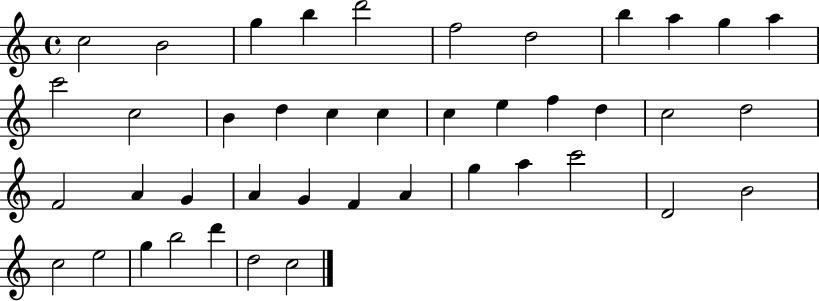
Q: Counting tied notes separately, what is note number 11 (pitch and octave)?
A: A5